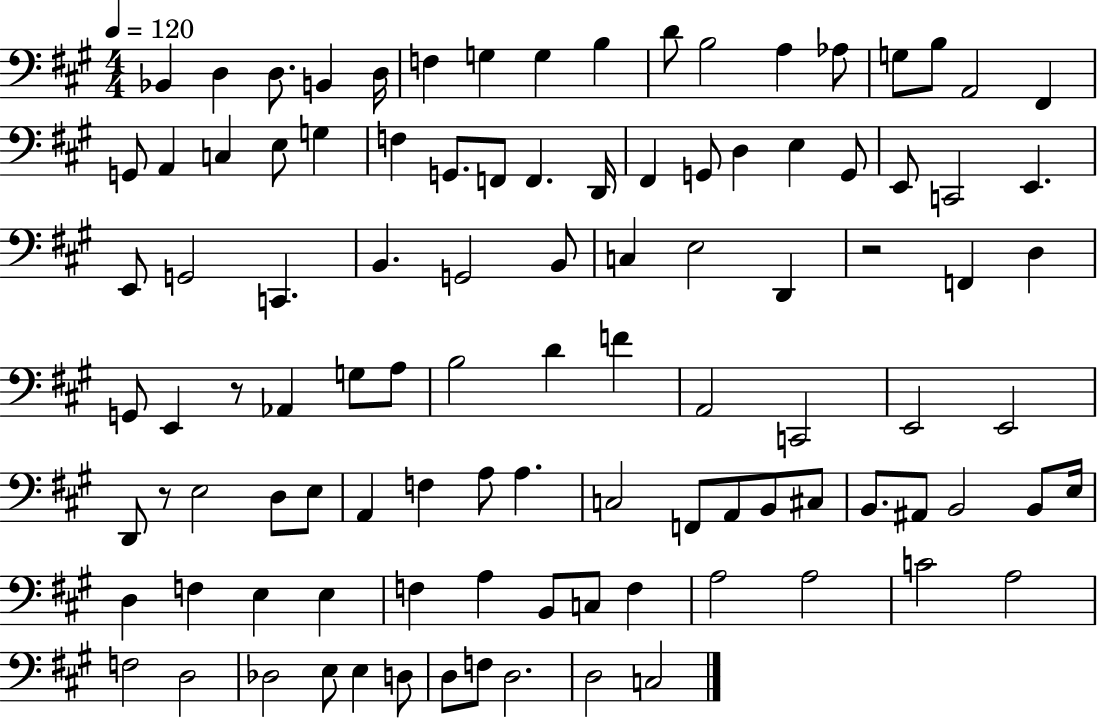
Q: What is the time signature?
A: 4/4